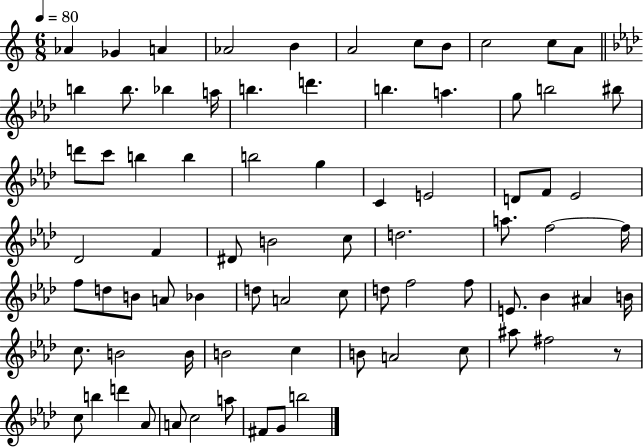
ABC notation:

X:1
T:
M:6/8
L:1/8
Q:1/4=80
K:C
_A2 _G2 =A2 | _A4 B2 | A4 c B | c4 c A ||
K:Ab
=b2 =b3/2 _b2 =a/2 | =b3 =d'3 | =b3 =a3 | g =b4 ^b |
=d' c' =b2 =b2 | =b4 g2 | C2 =E4 | =D F E4 |
D4 F2 | ^D =B4 c | =d6 | =a3/2 f4- f/2 |
f =d =B =A _B2 | =d =A4 c | =d f4 f | =E3/2 B2 ^A2 =B/2 |
c3/2 =B4 =B/2 | =B4 c2 | =B =A4 c | ^a ^f4 z |
c =b2 =d'2 A | =A c4 =a | ^F G =b4 |]